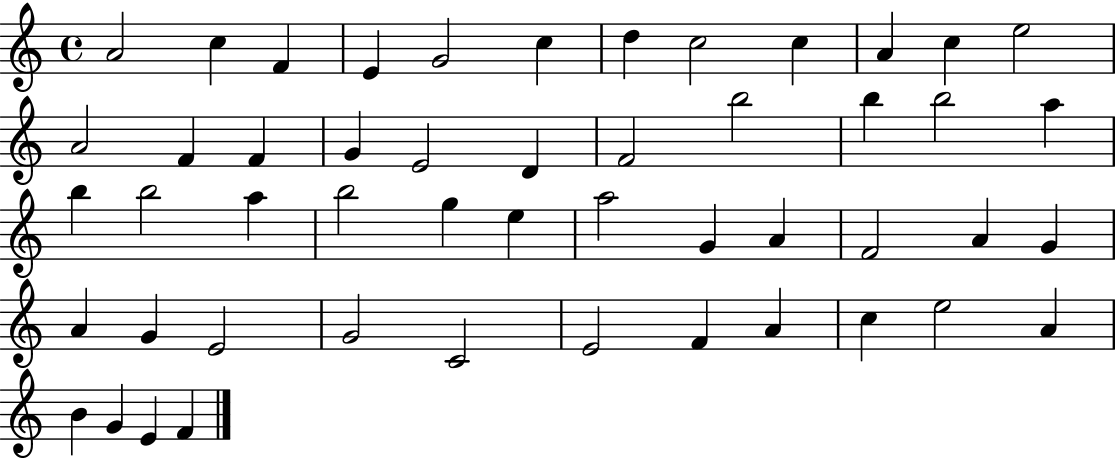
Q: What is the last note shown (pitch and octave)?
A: F4